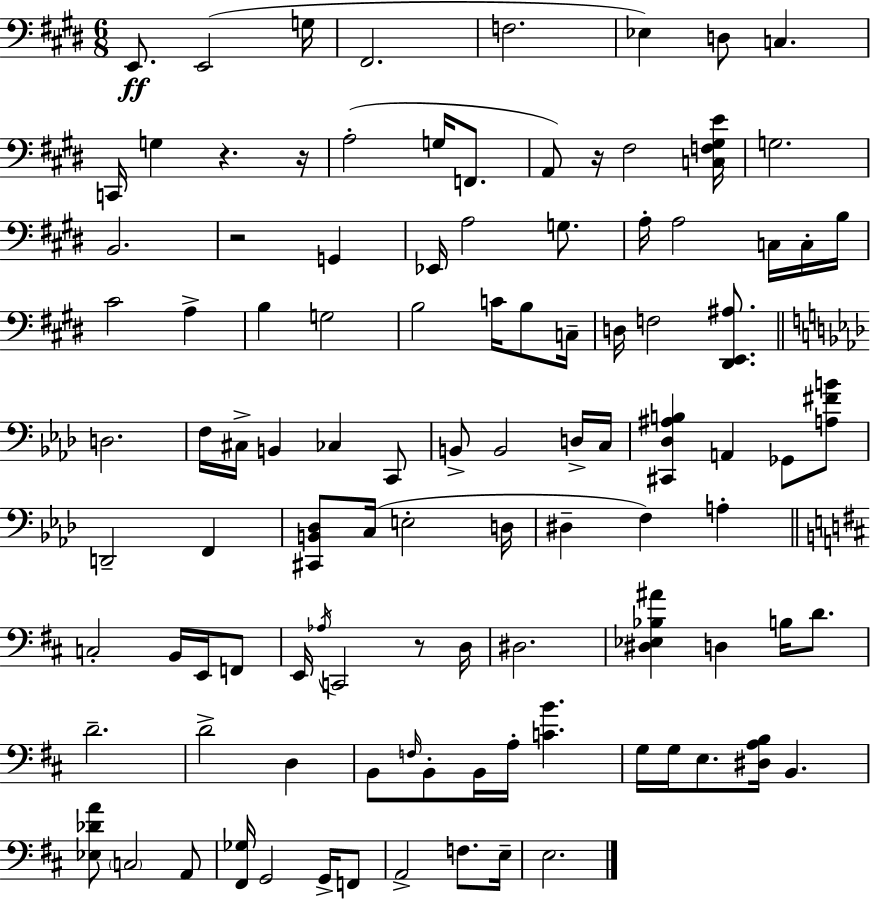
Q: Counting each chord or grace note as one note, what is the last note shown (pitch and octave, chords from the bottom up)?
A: E3